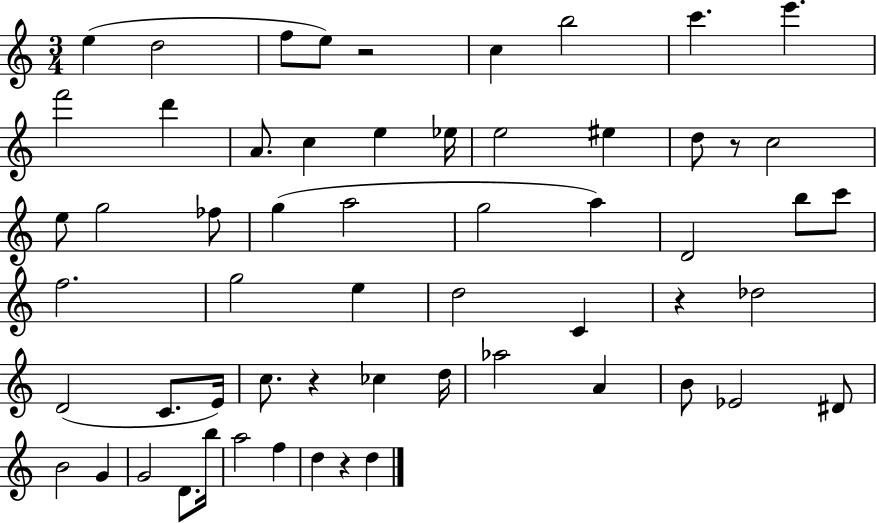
{
  \clef treble
  \numericTimeSignature
  \time 3/4
  \key c \major
  e''4( d''2 | f''8 e''8) r2 | c''4 b''2 | c'''4. e'''4. | \break f'''2 d'''4 | a'8. c''4 e''4 ees''16 | e''2 eis''4 | d''8 r8 c''2 | \break e''8 g''2 fes''8 | g''4( a''2 | g''2 a''4) | d'2 b''8 c'''8 | \break f''2. | g''2 e''4 | d''2 c'4 | r4 des''2 | \break d'2( c'8. e'16) | c''8. r4 ces''4 d''16 | aes''2 a'4 | b'8 ees'2 dis'8 | \break b'2 g'4 | g'2 d'8. b''16 | a''2 f''4 | d''4 r4 d''4 | \break \bar "|."
}